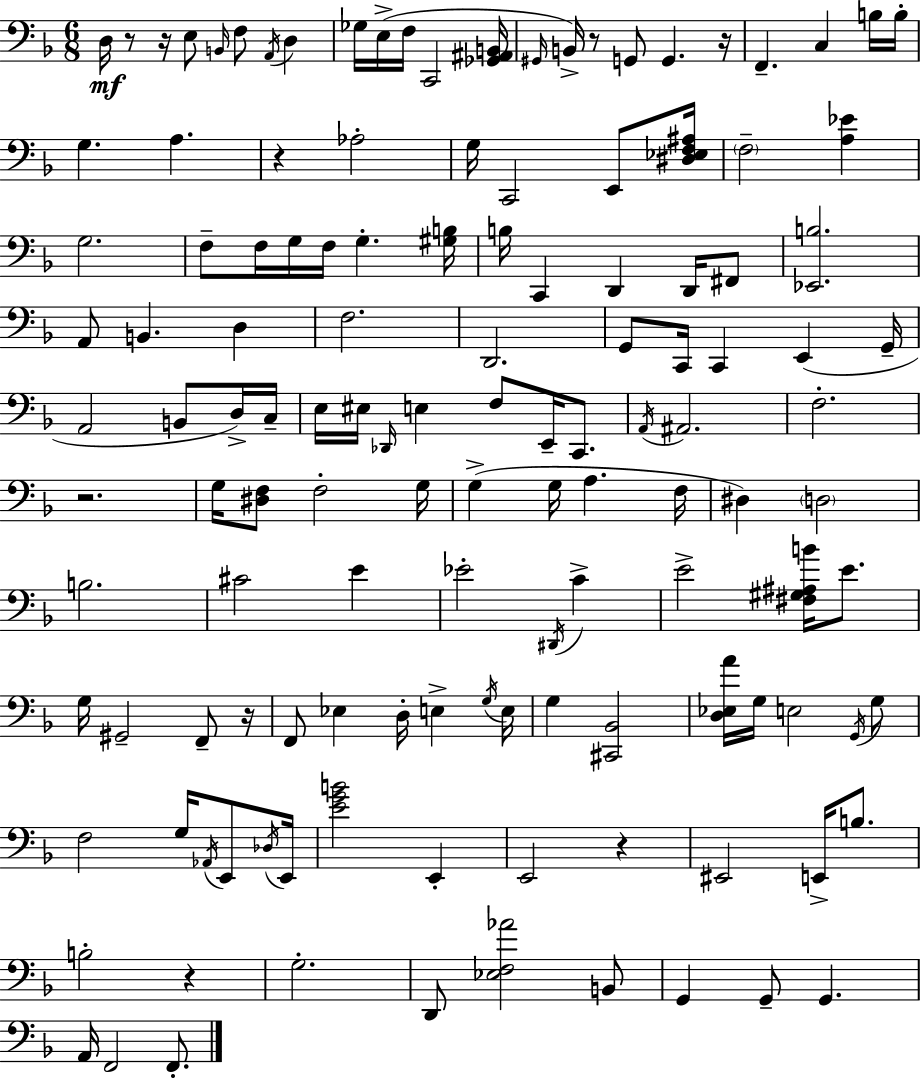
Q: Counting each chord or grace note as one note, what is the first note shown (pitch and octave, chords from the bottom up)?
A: D3